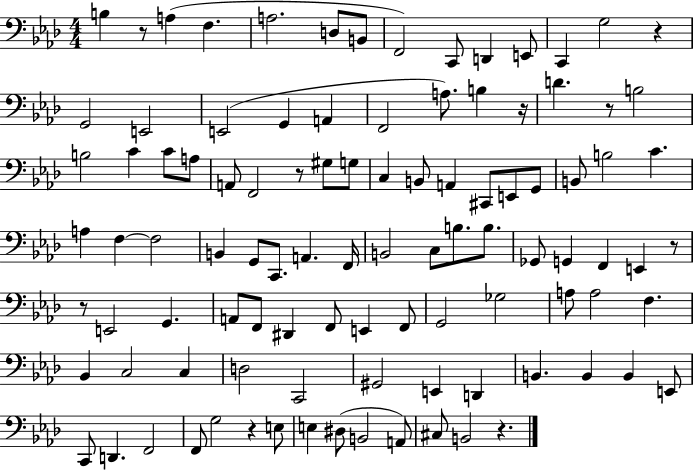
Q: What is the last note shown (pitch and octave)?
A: B2